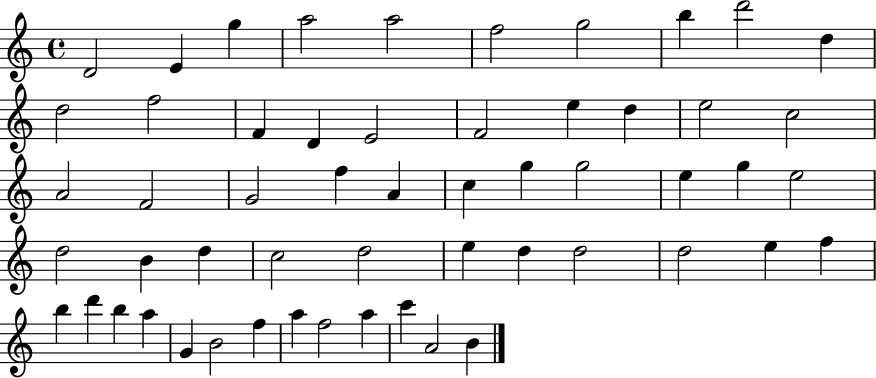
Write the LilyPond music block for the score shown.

{
  \clef treble
  \time 4/4
  \defaultTimeSignature
  \key c \major
  d'2 e'4 g''4 | a''2 a''2 | f''2 g''2 | b''4 d'''2 d''4 | \break d''2 f''2 | f'4 d'4 e'2 | f'2 e''4 d''4 | e''2 c''2 | \break a'2 f'2 | g'2 f''4 a'4 | c''4 g''4 g''2 | e''4 g''4 e''2 | \break d''2 b'4 d''4 | c''2 d''2 | e''4 d''4 d''2 | d''2 e''4 f''4 | \break b''4 d'''4 b''4 a''4 | g'4 b'2 f''4 | a''4 f''2 a''4 | c'''4 a'2 b'4 | \break \bar "|."
}